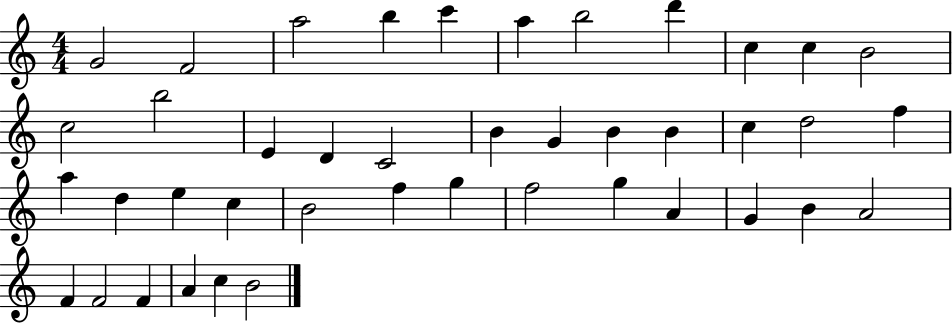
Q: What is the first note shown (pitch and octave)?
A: G4